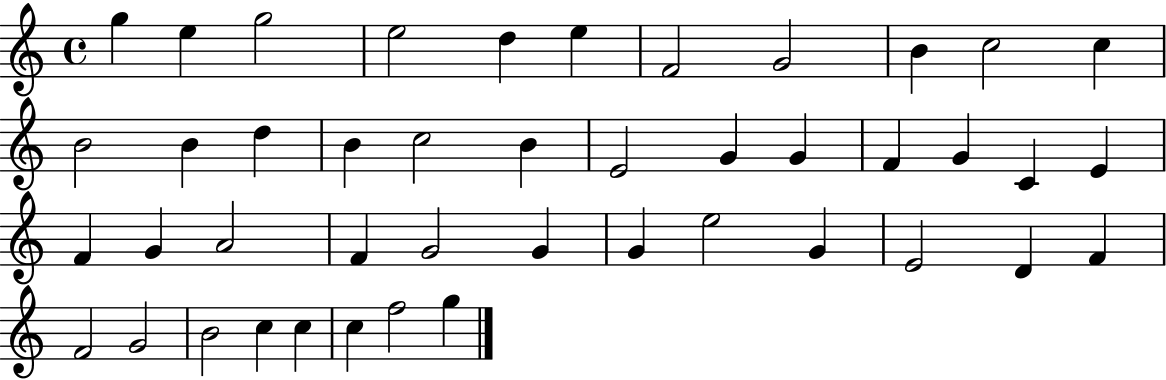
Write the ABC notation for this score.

X:1
T:
M:C
L:1/8
K:C
g2 e2 g4 | e4 d2 e2 | F4 G4 | B2 c4 c2 |
B4 B2 d2 | B2 c4 B2 | E4 G2 G2 | F2 G2 C2 E2 |
F2 G2 A4 | F2 G4 G2 | G2 e4 G2 | E4 D2 F2 |
F4 G4 | B4 c2 c2 | c2 f4 g2 |]